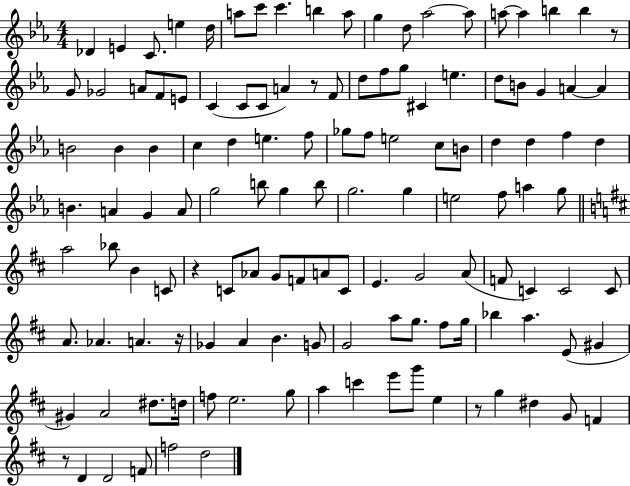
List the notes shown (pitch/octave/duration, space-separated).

Db4/q E4/q C4/e. E5/q D5/s A5/e C6/e C6/q. B5/q A5/e G5/q D5/e Ab5/h Ab5/e A5/e A5/q B5/q B5/q R/e G4/e Gb4/h A4/e F4/e E4/e C4/q C4/e C4/e A4/q R/e F4/e D5/e F5/e G5/e C#4/q E5/q. D5/e B4/e G4/q A4/q A4/q B4/h B4/q B4/q C5/q D5/q E5/q. F5/e Gb5/e F5/e E5/h C5/e B4/e D5/q D5/q F5/q D5/q B4/q. A4/q G4/q A4/e G5/h B5/e G5/q B5/e G5/h. G5/q E5/h F5/e A5/q G5/e A5/h Bb5/e B4/q C4/e R/q C4/e Ab4/e G4/e F4/e A4/e C4/e E4/q. G4/h A4/e F4/e C4/q C4/h C4/e A4/e. Ab4/q. A4/q. R/s Gb4/q A4/q B4/q. G4/e G4/h A5/e G5/e. F#5/e G5/s Bb5/q A5/q. E4/e G#4/q G#4/q A4/h D#5/e. D5/s F5/e E5/h. G5/e A5/q C6/q E6/e G6/e E5/q R/e G5/q D#5/q G4/e F4/q R/e D4/q D4/h F4/e F5/h D5/h